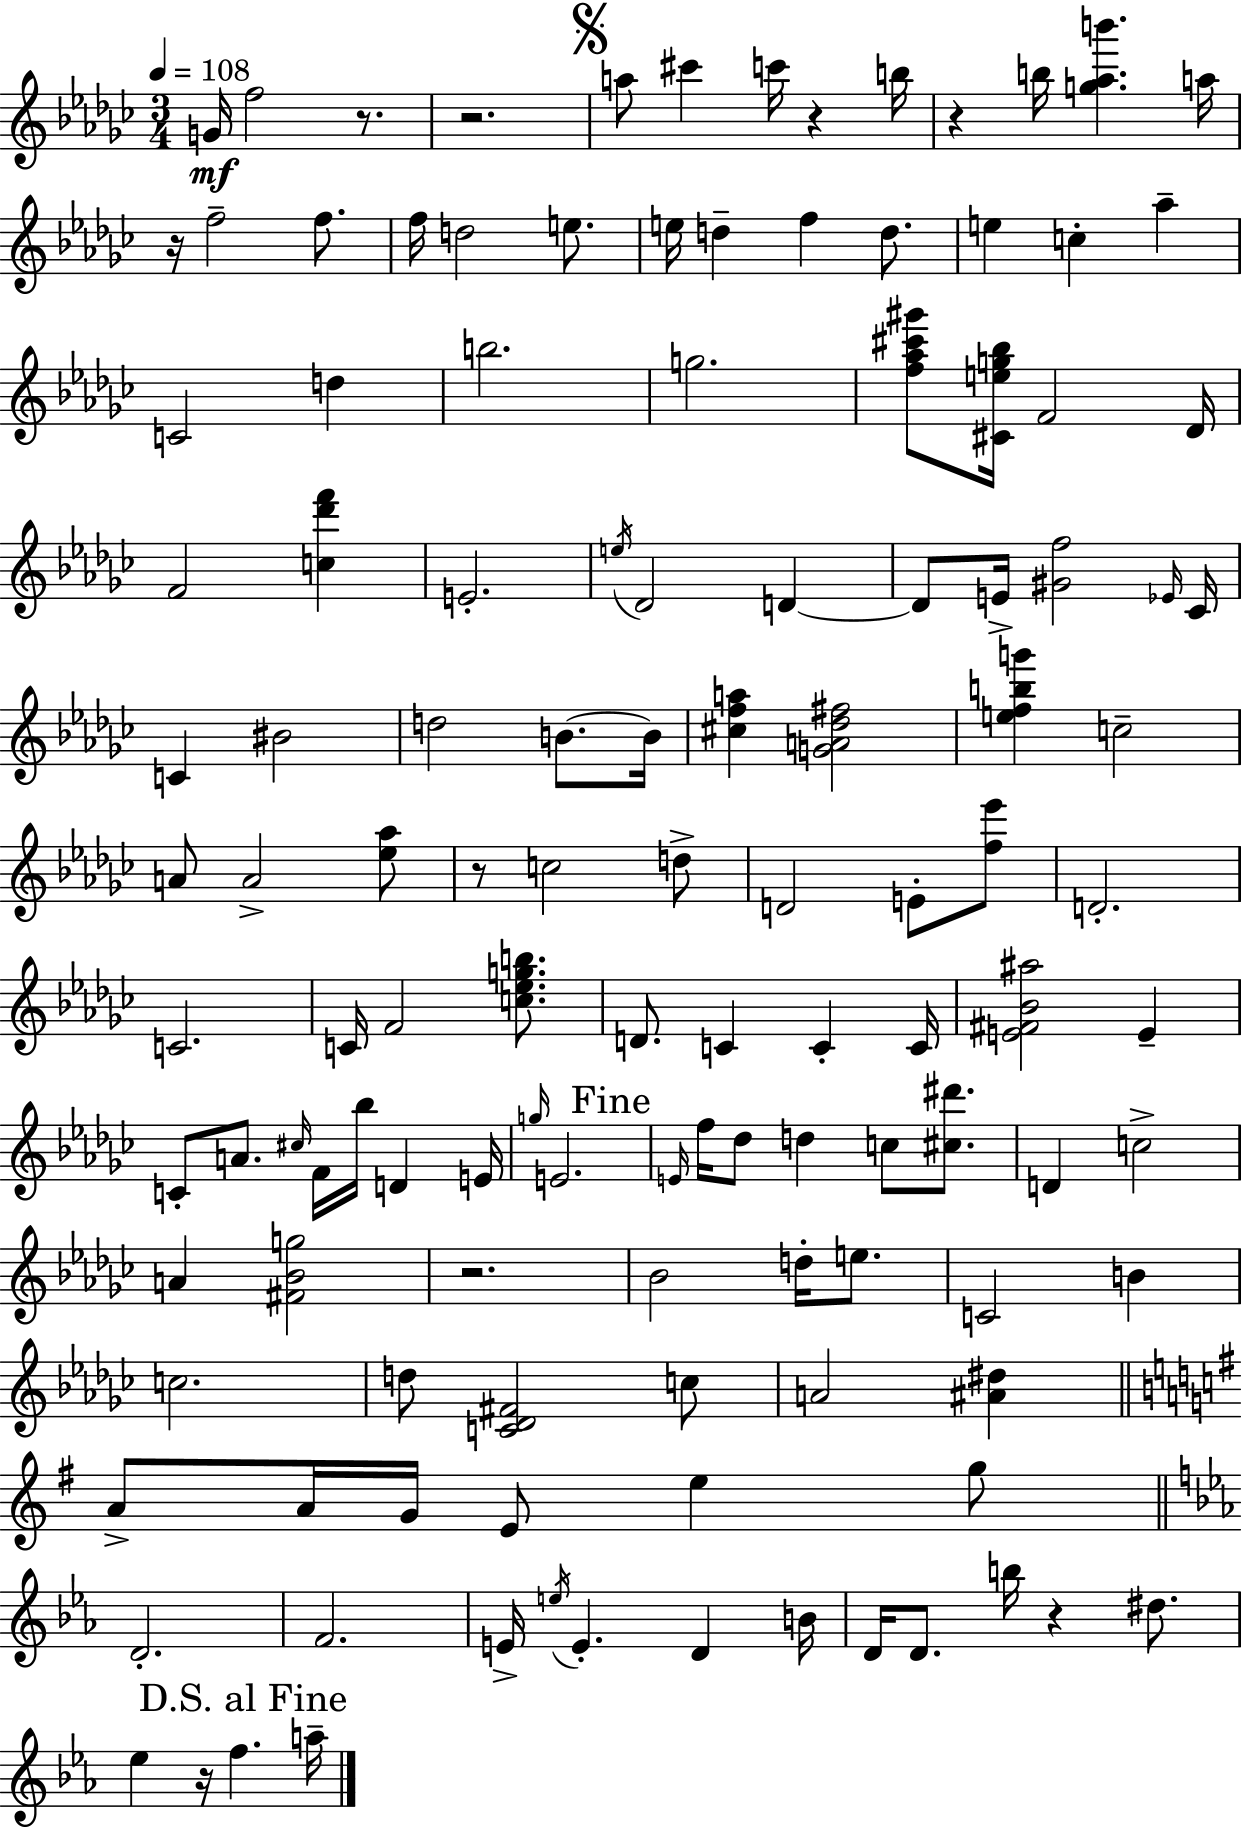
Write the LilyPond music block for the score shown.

{
  \clef treble
  \numericTimeSignature
  \time 3/4
  \key ees \minor
  \tempo 4 = 108
  g'16\mf f''2 r8. | r2. | \mark \markup { \musicglyph "scripts.segno" } a''8 cis'''4 c'''16 r4 b''16 | r4 b''16 <g'' aes'' b'''>4. a''16 | \break r16 f''2-- f''8. | f''16 d''2 e''8. | e''16 d''4-- f''4 d''8. | e''4 c''4-. aes''4-- | \break c'2 d''4 | b''2. | g''2. | <f'' aes'' cis''' gis'''>8 <cis' e'' g'' bes''>16 f'2 des'16 | \break f'2 <c'' des''' f'''>4 | e'2.-. | \acciaccatura { e''16 } des'2 d'4~ | d'8 e'16-> <gis' f''>2 \grace { ees'16 } ces'16 | \break c'4 bis'2 | d''2 b'8.~ b'16 | <cis'' f'' a''>4 <g' a' des'' fis''>2 | <e'' f'' b'' g'''>4 c''2-- | \break a'8 a'2-> <ees'' aes''>8 | r8 c''2 d''8-> | d'2 e'8-. <f'' ees'''>8 | d'2.-. | \break c'2. | c'16 f'2 <c'' ees'' g'' b''>8. | d'8. c'4 c'4-. c'16 | <e' fis' bes' ais''>2 e'4-- | \break c'8-. a'8. \grace { cis''16 } f'16 bes''16 d'4 e'16 | \grace { g''16 } e'2. | \once \override Score.RehearsalMark.break-visibility = #begin-of-line-invisible \once \override Score.RehearsalMark.self-alignment-X = #RIGHT \mark "Fine" \grace { e'16 } f''16 des''8 d''4 c''8 <cis'' dis'''>8. | d'4 c''2-> | \break a'4 <fis' bes' g''>2 | r2. | bes'2 d''16-. e''8. | c'2 b'4 | \break c''2. | d''8 <c' des' fis'>2 c''8 | a'2 <ais' dis''>4 | \bar "||" \break \key e \minor a'8-> a'16 g'16 e'8 e''4 g''8 | \bar "||" \break \key c \minor d'2.-. | f'2. | e'16-> \acciaccatura { e''16 } e'4.-. d'4 b'16 | d'16 d'8. b''16 r4 dis''8. | \break ees''4 r16 f''4. a''16-- | \once \override Score.RehearsalMark.break-visibility = #begin-of-line-invisible \once \override Score.RehearsalMark.self-alignment-X = #RIGHT \mark "D.S. al Fine" \bar "|."
}